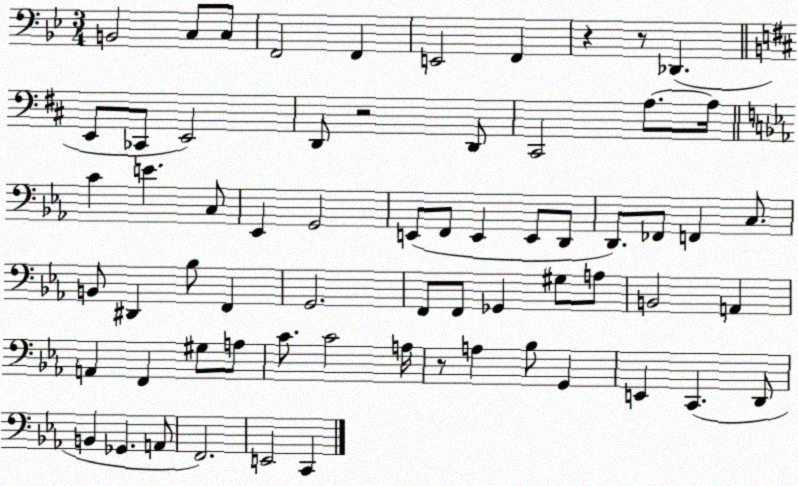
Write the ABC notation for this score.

X:1
T:
M:3/4
L:1/8
K:Bb clef=bass
=B,,4 C, C, | F,,4 F,,2 | =E,,4 F,,2 | z2 z (_D,,3 ||
K:D clef=bass
E,, _C,, E,,4) | D,, z4 D,, | C,,4 A,3/2- A,/2 ||
K:Cm clef=bass
C2 =E3 C, | E,,2 G,,4 | (=E,, F,, =E,,2 =E,, D,, | D,,3/2) _F,, =F,,2 C,3/2 |
=B,, ^D,,2 _B, F,,2 | G,,6 | F,, F,, _G,,2 ^G, =A, | =B,,4 =A,,2 |
=A,,2 F,,2 ^G, =A, | C3/2 C4 =A,/2 | z =A,2 B, G,,2 | =E,,2 (C,,3 D,, |
=B,,2 _G,,3 =A,, | F,,6) | =E,,4 C,,2 |]